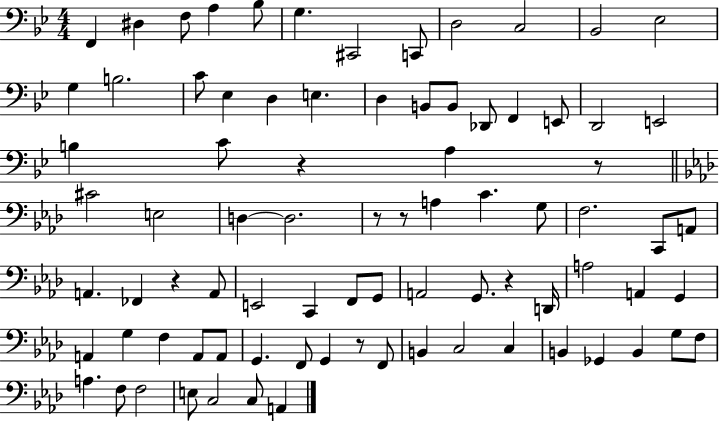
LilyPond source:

{
  \clef bass
  \numericTimeSignature
  \time 4/4
  \key bes \major
  f,4 dis4 f8 a4 bes8 | g4. cis,2 c,8 | d2 c2 | bes,2 ees2 | \break g4 b2. | c'8 ees4 d4 e4. | d4 b,8 b,8 des,8 f,4 e,8 | d,2 e,2 | \break b4 c'8 r4 a4 r8 | \bar "||" \break \key aes \major cis'2 e2 | d4~ d2. | r8 r8 a4 c'4. g8 | f2. c,8 a,8 | \break a,4. fes,4 r4 a,8 | e,2 c,4 f,8 g,8 | a,2 g,8. r4 d,16 | a2 a,4 g,4 | \break a,4 g4 f4 a,8 a,8 | g,4. f,8 g,4 r8 f,8 | b,4 c2 c4 | b,4 ges,4 b,4 g8 f8 | \break a4. f8 f2 | e8 c2 c8 a,4 | \bar "|."
}